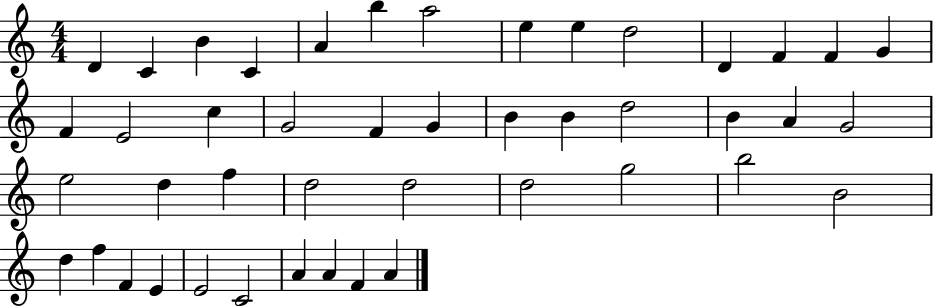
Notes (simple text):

D4/q C4/q B4/q C4/q A4/q B5/q A5/h E5/q E5/q D5/h D4/q F4/q F4/q G4/q F4/q E4/h C5/q G4/h F4/q G4/q B4/q B4/q D5/h B4/q A4/q G4/h E5/h D5/q F5/q D5/h D5/h D5/h G5/h B5/h B4/h D5/q F5/q F4/q E4/q E4/h C4/h A4/q A4/q F4/q A4/q